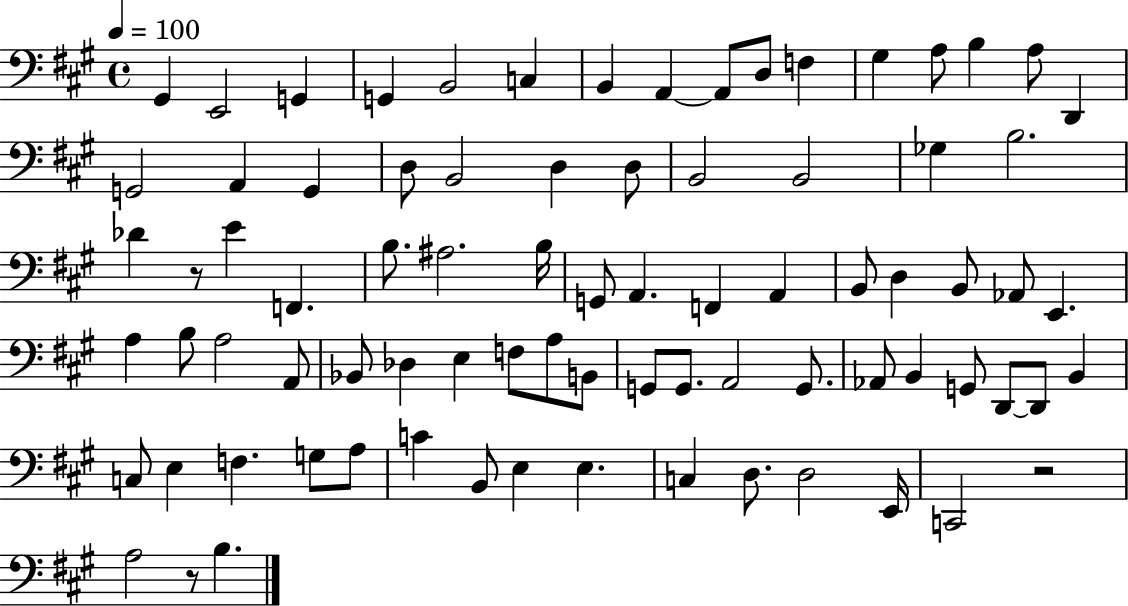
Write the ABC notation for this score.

X:1
T:
M:C
L:1/8
Q:1/4=100
K:A clef=bass
G,,2 E,,4 =G,,2 | =G,,2 B,,4 =C,2 | B,,2 A,,2- A,, D, =F,2 | G,2 A, B,2 A, D,,2 |
=G,,4 A,,2 =G,,2 | D, B,,4 D,2 D, | B,,4 B,,4 | _G,2 B,6 |
_D2 z E2 =F,,3 | B,3/2 ^A,6 B,/2 | =G,, A,,3 =F,,2 A,,2 | B,, D,2 B,, _A,, E,,3 |
A,2 B, A,4 A,, | _B,, _D,2 E,2 =F, A, =B,, | =G,, =G,,3/2 A,,4 =G,,3/2 | _A,, B,,2 =G,, D,,- D,, B,,2 |
=C, E,2 =F,3 =G, A, | =C2 B,, E,2 E,3 | =C,2 D,3/2 D,4 E,,/2 | =C,,4 z4 |
A,4 z B,3 |]